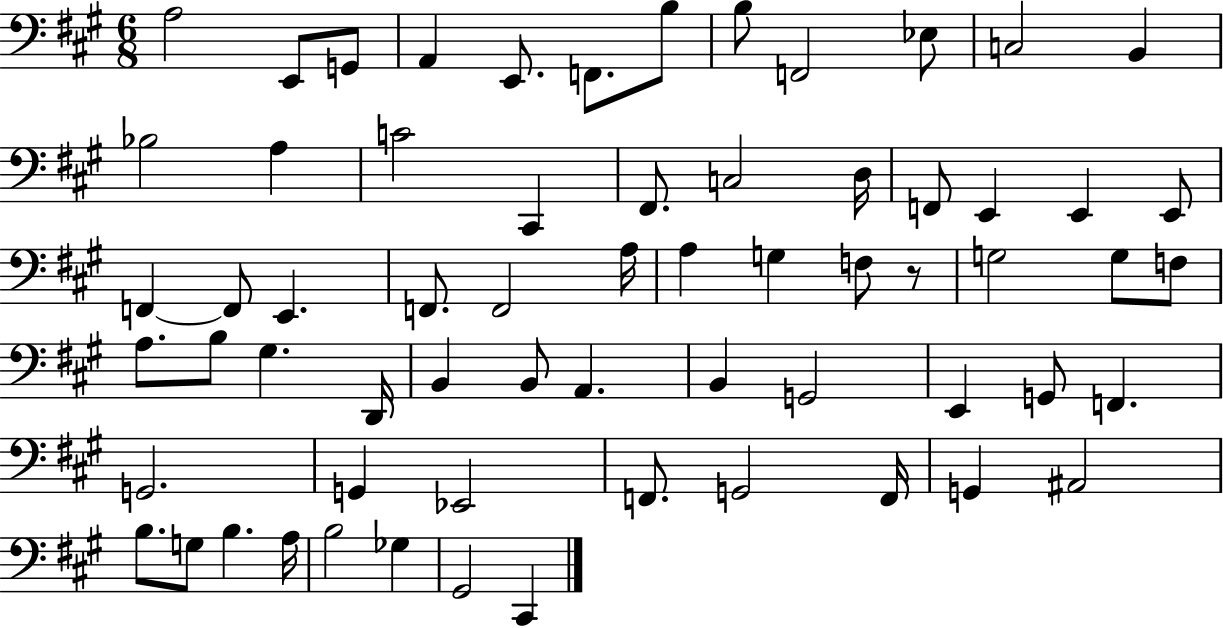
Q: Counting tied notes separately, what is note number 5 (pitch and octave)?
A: E2